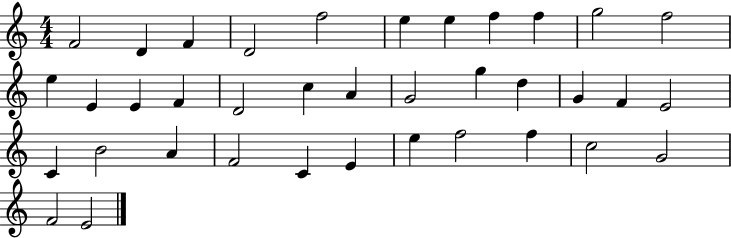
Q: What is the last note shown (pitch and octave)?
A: E4